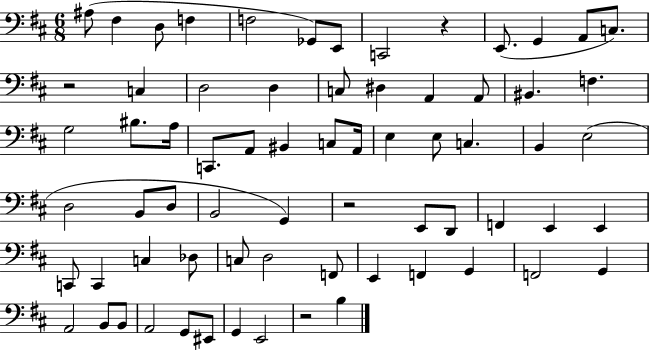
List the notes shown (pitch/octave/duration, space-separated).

A#3/e F#3/q D3/e F3/q F3/h Gb2/e E2/e C2/h R/q E2/e. G2/q A2/e C3/e. R/h C3/q D3/h D3/q C3/e D#3/q A2/q A2/e B#2/q. F3/q. G3/h B#3/e. A3/s C2/e. A2/e B#2/q C3/e A2/s E3/q E3/e C3/q. B2/q E3/h D3/h B2/e D3/e B2/h G2/q R/h E2/e D2/e F2/q E2/q E2/q C2/e C2/q C3/q Db3/e C3/e D3/h F2/e E2/q F2/q G2/q F2/h G2/q A2/h B2/e B2/e A2/h G2/e E#2/e G2/q E2/h R/h B3/q